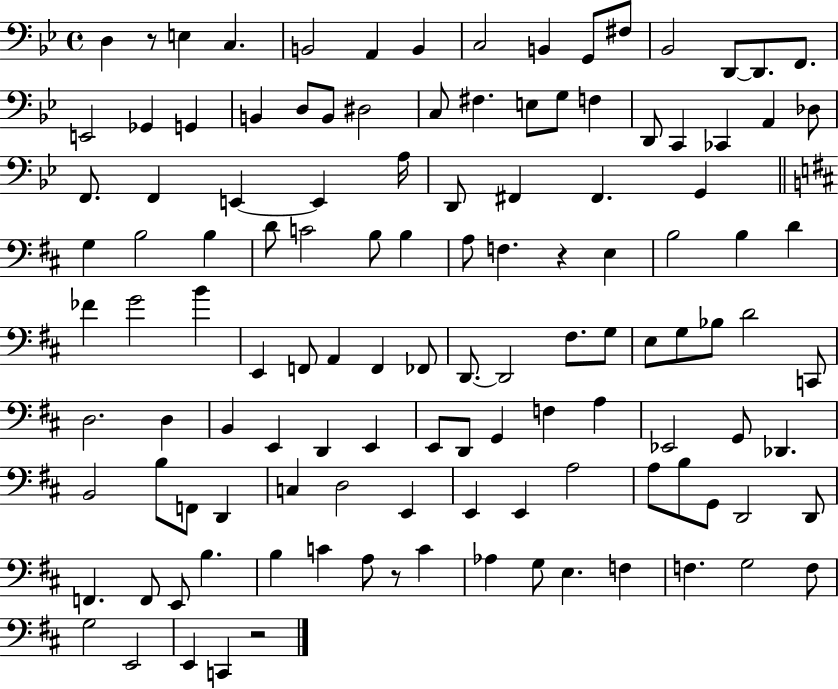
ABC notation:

X:1
T:
M:C
L:1/8
K:Bb clef=bass
D,2 z =E,2 C,3 | =B,,4 A,,2 =B,,2 | C,4 =B,,2 G,, ^F, | B,,4 D,,- D,,3/2 F,,3/2 |
=E,,4 _G,,2 =G,,2 | =B,,2 D, =B,, ^D,4 | C, ^F,3 =E, G, =F,2 | D,, C,,2 _C,,2 A,,2 _D, |
F,,3/2 F,,2 =E,,2- =E,,2 A,/2 | D,, ^F,,2 ^F,,3 G,,2 ||
K:Bm clef=bass
G,2 B,4 B,2 | D =C4 B, B,2 | A, =F,3 z2 E,2 | B,4 B,2 D2 |
_F2 G4 B2 | E,,2 =F,, A,,2 =F,,2 _F,, | D,,3/2- D,,4 F,3/2 G, | E, G, _B, D4 =C,, |
D,6 D,2 | B,,2 E,,2 D,,2 E,,2 | E,, D,, G,,2 =F,2 A,2 | _E,,4 G,, _D,,3 |
B,,4 B, =F,, D,,2 | =C,2 D,4 E,,2 | E,,2 E,,2 A,4 | A, B, G,, D,,4 D,, |
=F,,3 =F,, E,, B,3 | B,2 =C2 A, z =C2 | _A,2 G, E,3 =F,2 | =F,3 G,4 =F, |
G,4 E,,4 | E,,2 =C,,2 z4 |]